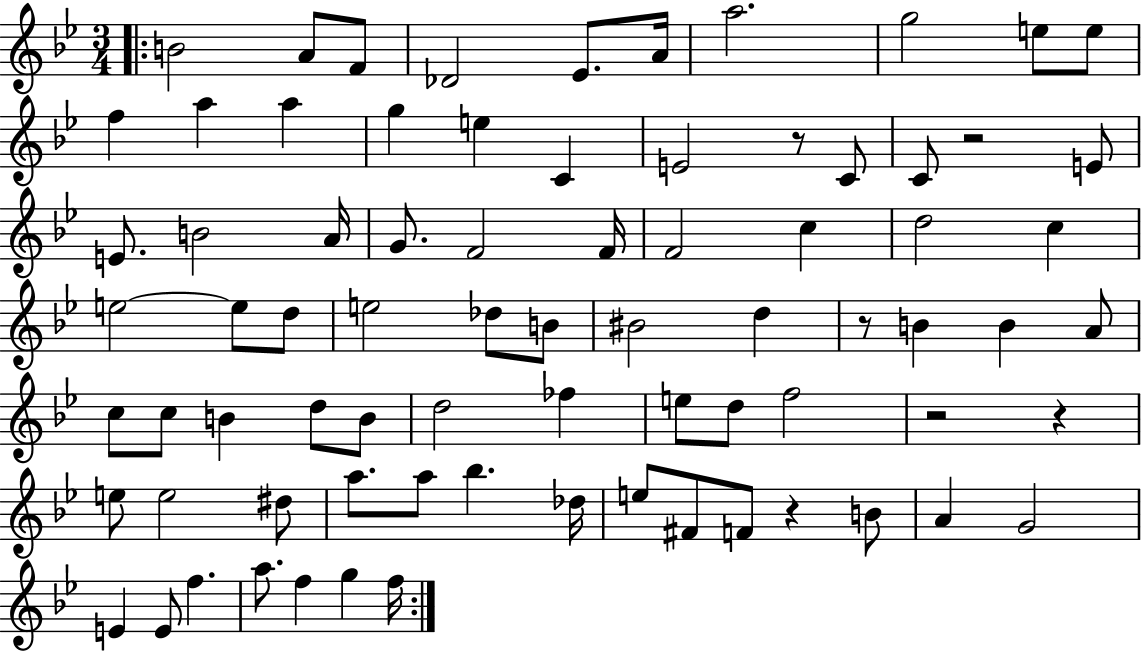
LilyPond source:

{
  \clef treble
  \numericTimeSignature
  \time 3/4
  \key bes \major
  \repeat volta 2 { \bar ".|:" b'2 a'8 f'8 | des'2 ees'8. a'16 | a''2. | g''2 e''8 e''8 | \break f''4 a''4 a''4 | g''4 e''4 c'4 | e'2 r8 c'8 | c'8 r2 e'8 | \break e'8. b'2 a'16 | g'8. f'2 f'16 | f'2 c''4 | d''2 c''4 | \break e''2~ e''8 d''8 | e''2 des''8 b'8 | bis'2 d''4 | r8 b'4 b'4 a'8 | \break c''8 c''8 b'4 d''8 b'8 | d''2 fes''4 | e''8 d''8 f''2 | r2 r4 | \break e''8 e''2 dis''8 | a''8. a''8 bes''4. des''16 | e''8 fis'8 f'8 r4 b'8 | a'4 g'2 | \break e'4 e'8 f''4. | a''8. f''4 g''4 f''16 | }
}